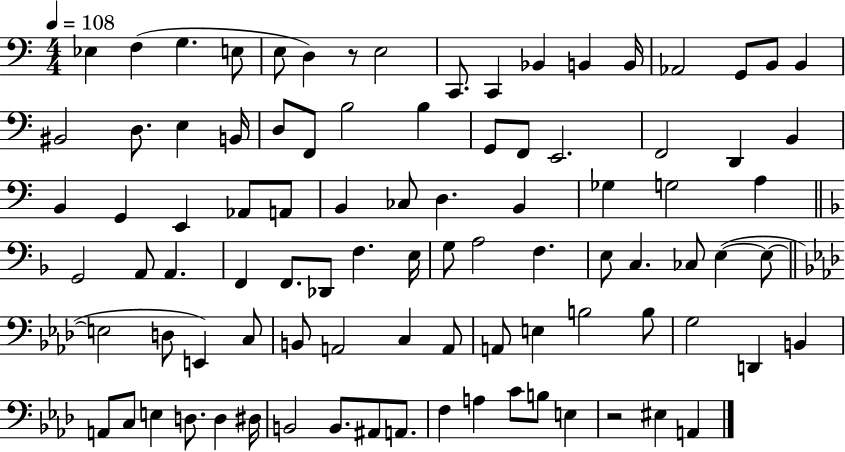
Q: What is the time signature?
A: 4/4